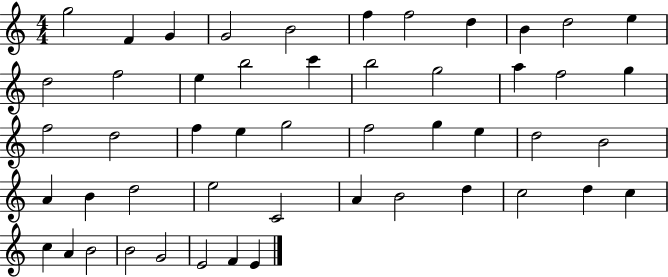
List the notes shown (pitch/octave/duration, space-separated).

G5/h F4/q G4/q G4/h B4/h F5/q F5/h D5/q B4/q D5/h E5/q D5/h F5/h E5/q B5/h C6/q B5/h G5/h A5/q F5/h G5/q F5/h D5/h F5/q E5/q G5/h F5/h G5/q E5/q D5/h B4/h A4/q B4/q D5/h E5/h C4/h A4/q B4/h D5/q C5/h D5/q C5/q C5/q A4/q B4/h B4/h G4/h E4/h F4/q E4/q